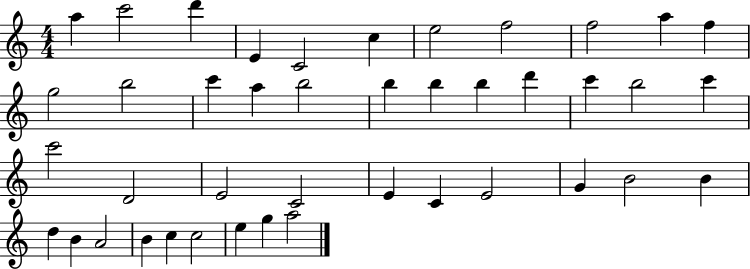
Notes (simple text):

A5/q C6/h D6/q E4/q C4/h C5/q E5/h F5/h F5/h A5/q F5/q G5/h B5/h C6/q A5/q B5/h B5/q B5/q B5/q D6/q C6/q B5/h C6/q C6/h D4/h E4/h C4/h E4/q C4/q E4/h G4/q B4/h B4/q D5/q B4/q A4/h B4/q C5/q C5/h E5/q G5/q A5/h